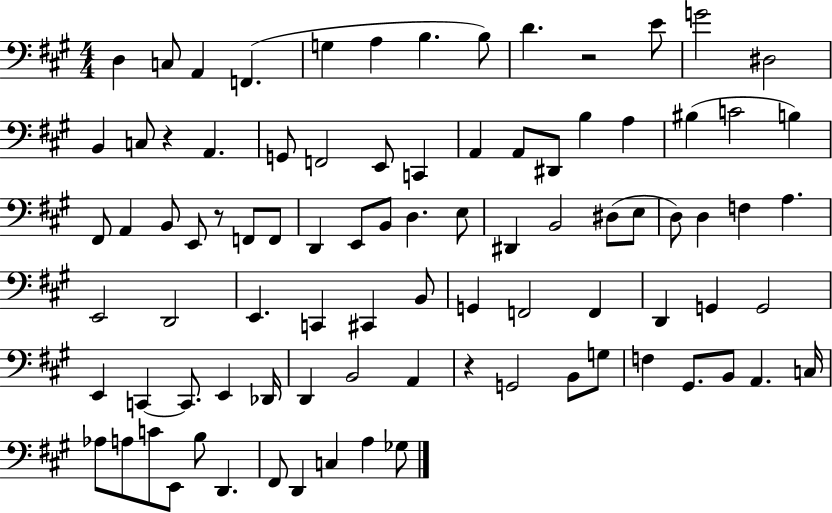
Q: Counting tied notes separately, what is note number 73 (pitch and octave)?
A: A2